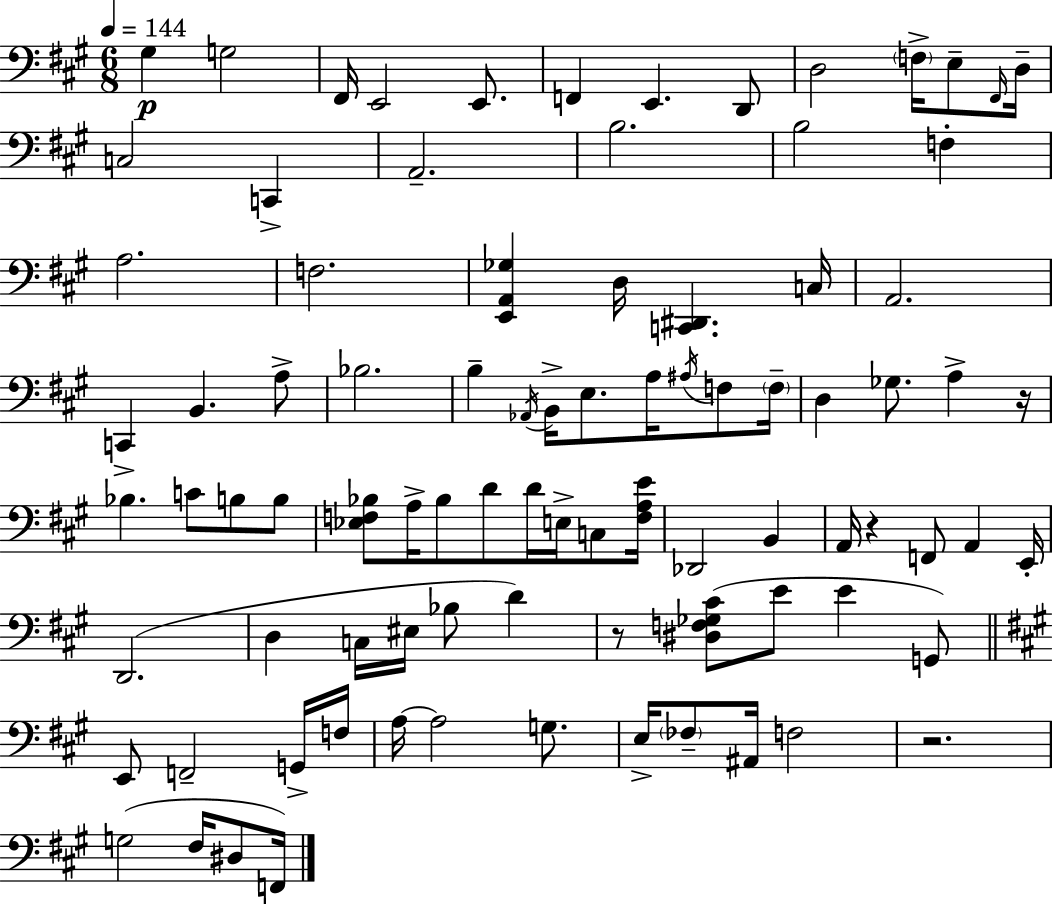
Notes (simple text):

G#3/q G3/h F#2/s E2/h E2/e. F2/q E2/q. D2/e D3/h F3/s E3/e {F#2/s} D3/s C3/h C2/q A2/h. B3/h. B3/h F3/q A3/h. F3/h. [E2,A2,Gb3]/q D3/s [C2,D#2]/q. C3/s A2/h. C2/q B2/q. A3/e Bb3/h. B3/q {Ab2/s} B2/s E3/e. A3/s {A#3/s} F3/e F3/s D3/q Gb3/e. A3/q R/s Bb3/q. C4/e B3/e B3/e [Eb3,F3,Bb3]/e A3/s Bb3/e D4/e D4/s E3/s C3/e [F3,A3,E4]/s Db2/h B2/q A2/s R/q F2/e A2/q E2/s D2/h. D3/q C3/s E#3/s Bb3/e D4/q R/e [D#3,F3,Gb3,C#4]/e E4/e E4/q G2/e E2/e F2/h G2/s F3/s A3/s A3/h G3/e. E3/s Fb3/e A#2/s F3/h R/h. G3/h F#3/s D#3/e F2/s